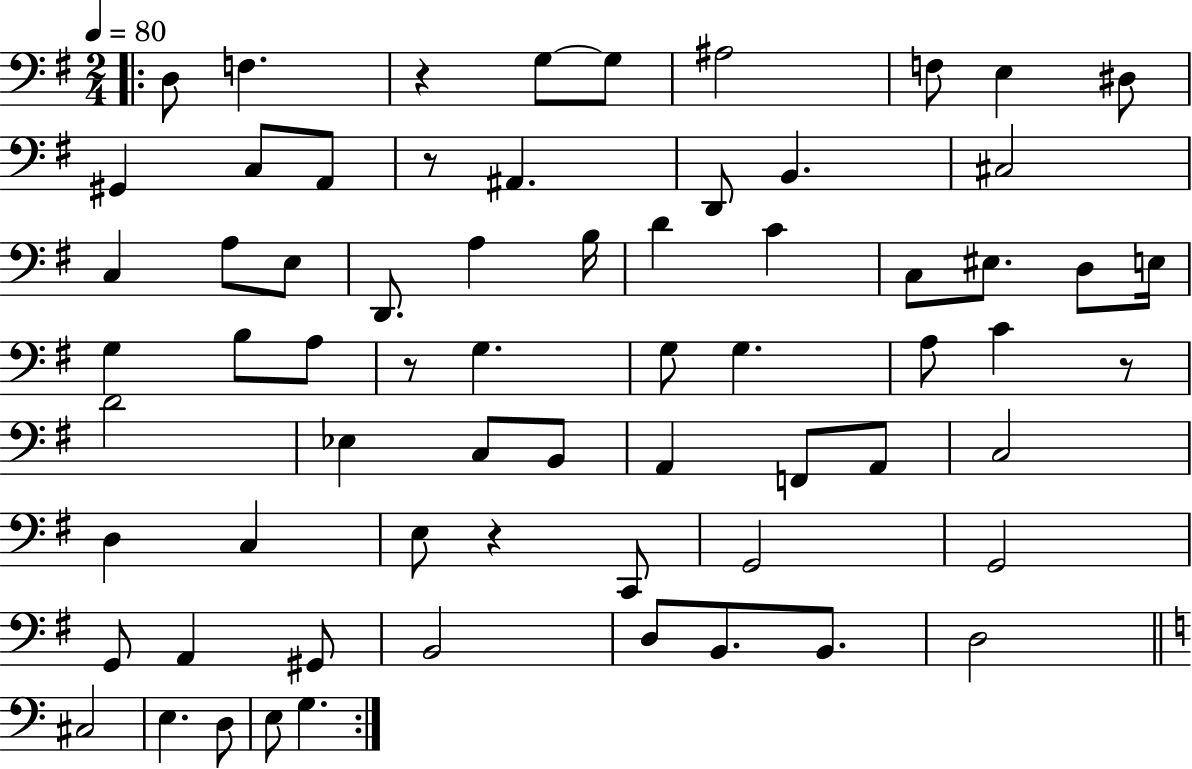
D3/e F3/q. R/q G3/e G3/e A#3/h F3/e E3/q D#3/e G#2/q C3/e A2/e R/e A#2/q. D2/e B2/q. C#3/h C3/q A3/e E3/e D2/e. A3/q B3/s D4/q C4/q C3/e E#3/e. D3/e E3/s G3/q B3/e A3/e R/e G3/q. G3/e G3/q. A3/e C4/q R/e D4/h Eb3/q C3/e B2/e A2/q F2/e A2/e C3/h D3/q C3/q E3/e R/q C2/e G2/h G2/h G2/e A2/q G#2/e B2/h D3/e B2/e. B2/e. D3/h C#3/h E3/q. D3/e E3/e G3/q.